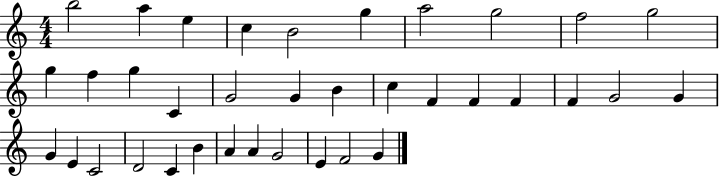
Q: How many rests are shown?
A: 0